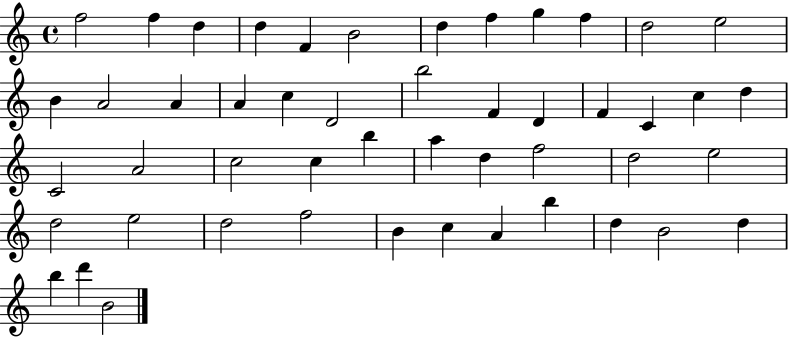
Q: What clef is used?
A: treble